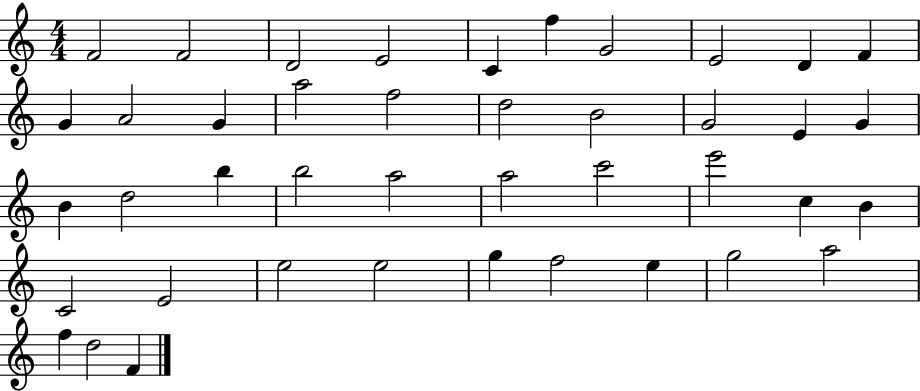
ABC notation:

X:1
T:
M:4/4
L:1/8
K:C
F4 F4 | D4 E4 | C2 f2 G4 | E4 D2 F2 |
G2 A4 G2 | a4 f4 | d4 B4 | G4 E2 G2 |
B2 d4 b2 | b4 a4 | a4 c'4 | e'4 c2 B2 |
C4 E4 | e4 e4 | g2 f4 e2 | g4 a4 |
f2 d4 F2 |]